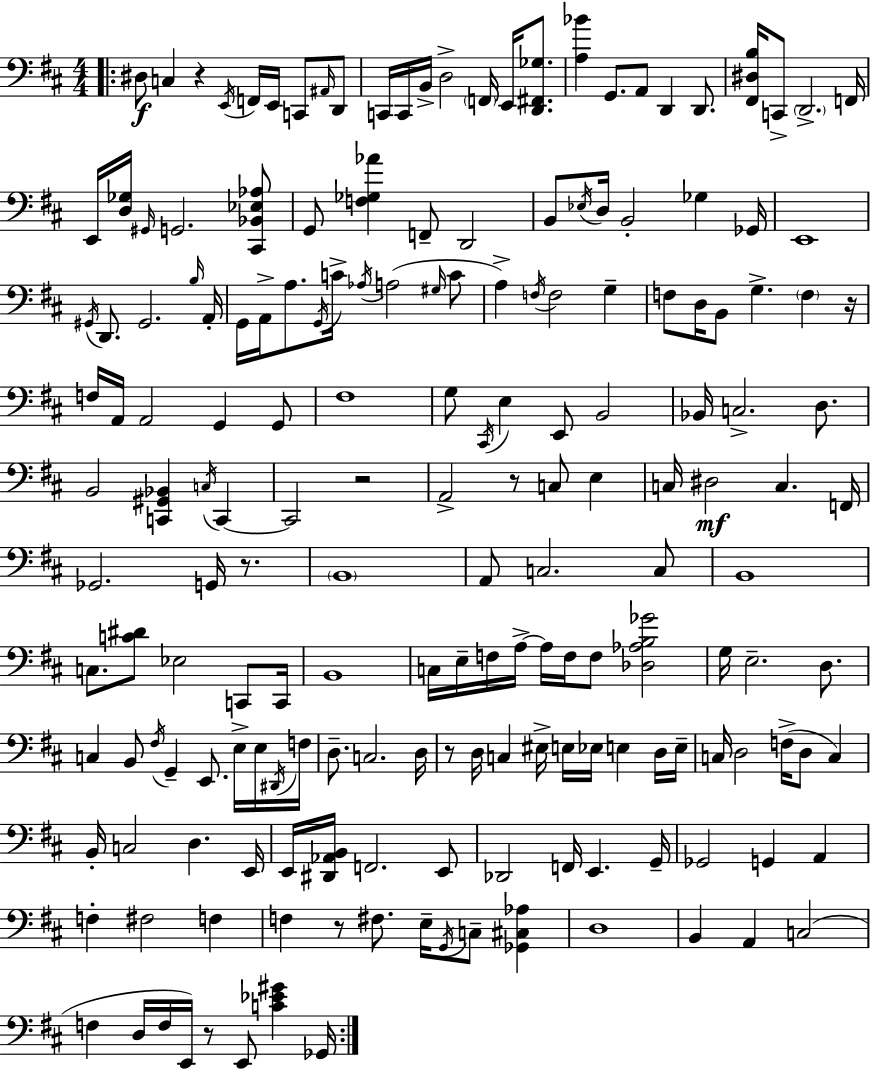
{
  \clef bass
  \numericTimeSignature
  \time 4/4
  \key d \major
  \repeat volta 2 { \bar ".|:" dis8\f c4 r4 \acciaccatura { e,16 } f,16 e,16 c,8 \grace { ais,16 } d,8 | c,16 c,16 b,16-> d2-> \parenthesize f,16 e,16 <d, fis, ges>8. | <a bes'>4 g,8. a,8 d,4 d,8. | <fis, dis b>16 c,8-> \parenthesize d,2.-> f,16 | \break e,16 <d ges>16 \grace { gis,16 } g,2. <cis, bes, ees aes>8 | g,8 <f ges aes'>4 f,8-- d,2 | b,8 \acciaccatura { ees16 } d16 b,2-. ges4 ges,16 | e,1 | \break \acciaccatura { gis,16 } d,8. gis,2. \grace { b16 } a,16-. | g,16 a,16-> a8. \acciaccatura { g,16 } c'16-> \acciaccatura { aes16 } a2( \grace { gis16 } c'8 | a4->) \acciaccatura { f16 } f2 g4-- | f8 d16 b,8 g4.-> \parenthesize f4 r16 | \break f16 a,16 a,2 g,4 g,8 | fis1 | g8 \acciaccatura { cis,16 } e4 e,8 b,2 | bes,16 c2.-> d8. | \break b,2 <c, gis, bes,>4 \acciaccatura { c16 } c,4~ | c,2 r2 | a,2-> r8 c8 e4 | c16 dis2\mf c4. f,16 | \break ges,2. g,16 r8. | \parenthesize b,1 | a,8 c2. c8 | b,1 | \break c8. <c' dis'>8 ees2 c,8 c,16 | b,1 | c16 e16-- f16 a16->~ a16 f16 f8 <des aes b ges'>2 | g16 e2.-- d8. | \break c4 b,8 \acciaccatura { fis16 } g,4-- e,8. e16-> e16 \acciaccatura { dis,16 } f16 | d8.-- c2. d16 | r8 d16 c4 eis16-> e16 ees16 e4 d16 e16-- | c16 d2 f16->( d8 c4) | \break b,16-. c2 d4. e,16 | e,16 <dis, aes, b,>16 f,2. e,8 | des,2 f,16 e,4. g,16-- | ges,2 g,4 a,4 | \break f4-. fis2 f4 | f4 r8 fis8. e16-- \acciaccatura { g,16 } c8-- <ges, cis aes>4 | d1 | b,4 a,4 c2( | \break f4 d16 f16 e,16) r8 e,8 <c' ees' gis'>4 ges,16 | }
}